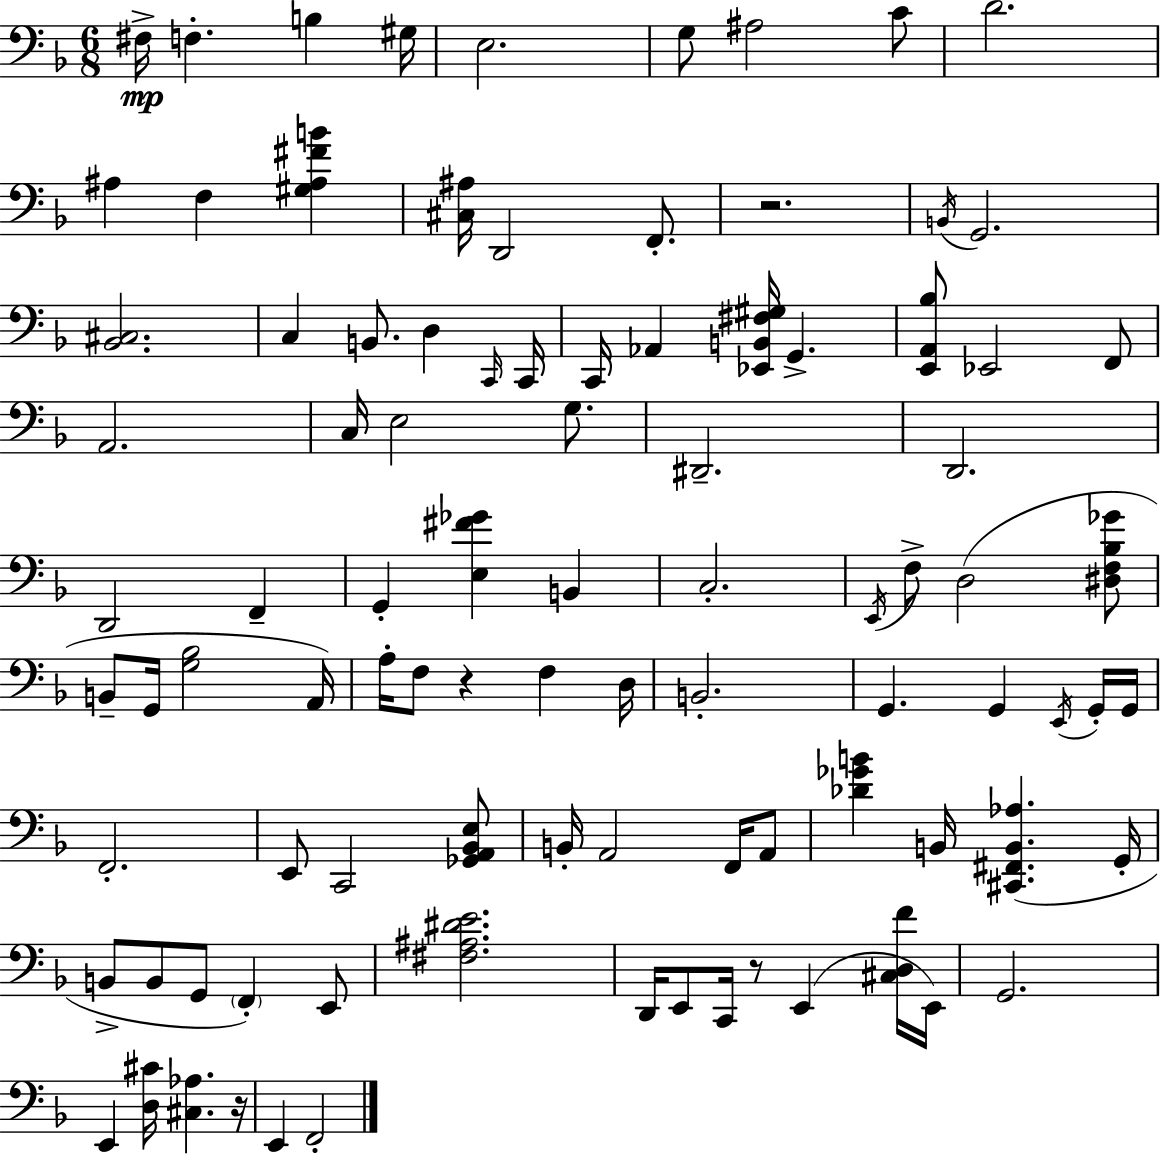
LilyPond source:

{
  \clef bass
  \numericTimeSignature
  \time 6/8
  \key f \major
  fis16->\mp f4.-. b4 gis16 | e2. | g8 ais2 c'8 | d'2. | \break ais4 f4 <gis ais fis' b'>4 | <cis ais>16 d,2 f,8.-. | r2. | \acciaccatura { b,16 } g,2. | \break <bes, cis>2. | c4 b,8. d4 \grace { c,16 } c,16 | c,16 aes,4 <ees, b, fis gis>16 g,4.-> | <e, a, bes>8 ees,2 f,8 | \break a,2. | c16 e2 g8. | dis,2.-- | d,2. | \break d,2 f,4-- | g,4-. <e fis' ges'>4 b,4 | c2.-. | \acciaccatura { e,16 } f8-> d2( <dis f bes ges'>8 | \break b,8-- g,16 <g bes>2 a,16) | a16-. f8 r4 f4 d16 | b,2.-. | g,4. g,4 \acciaccatura { e,16 } g,16-. g,16 | \break f,2.-. | e,8 c,2 <ges, a, bes, e>8 | b,16-. a,2 f,16 a,8 | <des' ges' b'>4 b,16 <cis, fis, b, aes>4.( g,16-. | \break b,8-> b,8 g,8 \parenthesize f,4-.) e,8 | <fis ais dis' e'>2. | d,16 e,8 c,16 r8 e,4( <cis d f'>16 e,16) | g,2. | \break e,4 <d cis'>16 <cis aes>4. r16 | e,4 f,2-. | \bar "|."
}